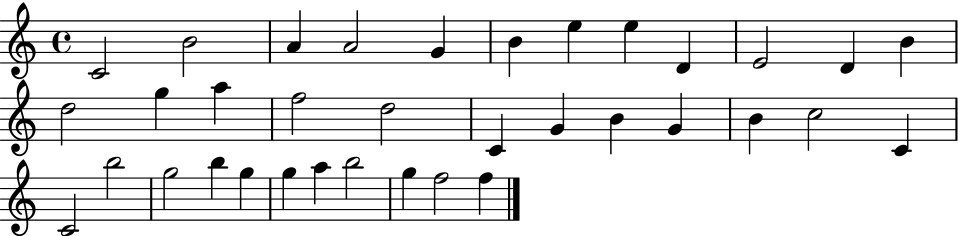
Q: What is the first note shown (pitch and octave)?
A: C4